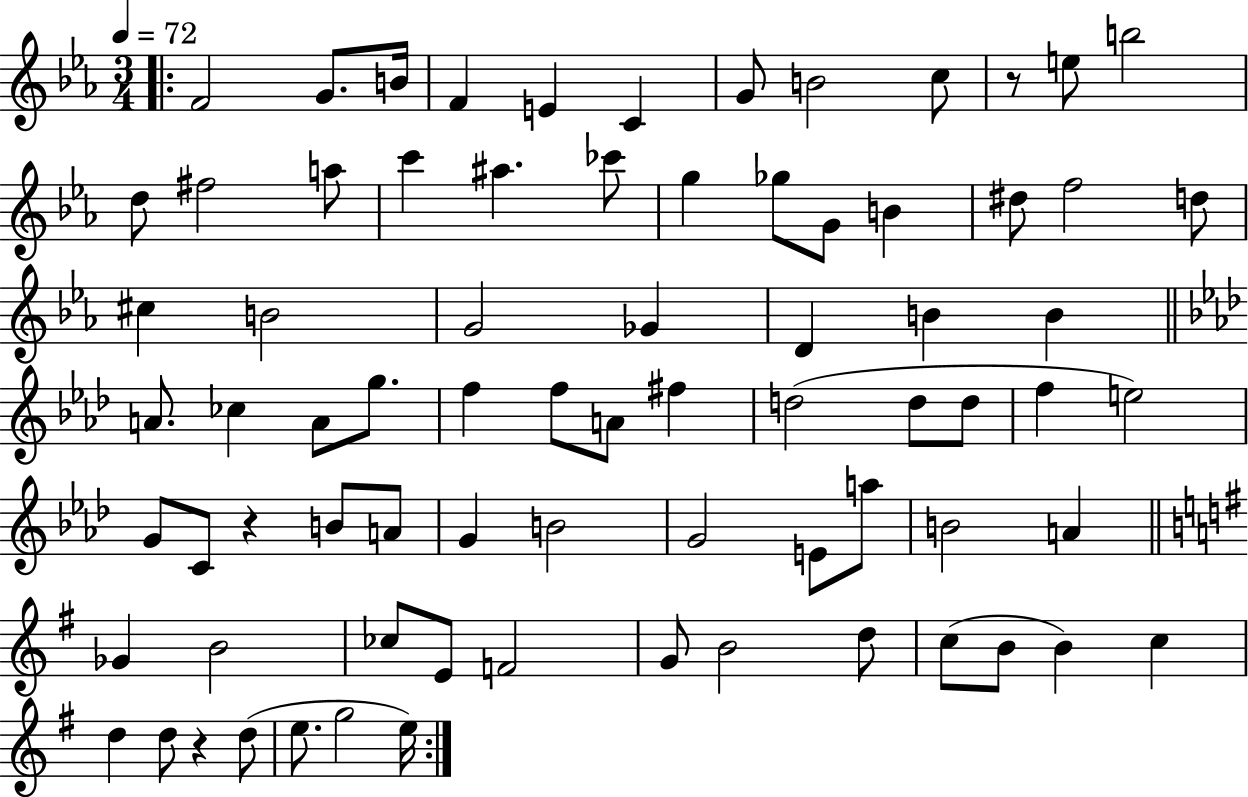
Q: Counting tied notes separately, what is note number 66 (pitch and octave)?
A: B4